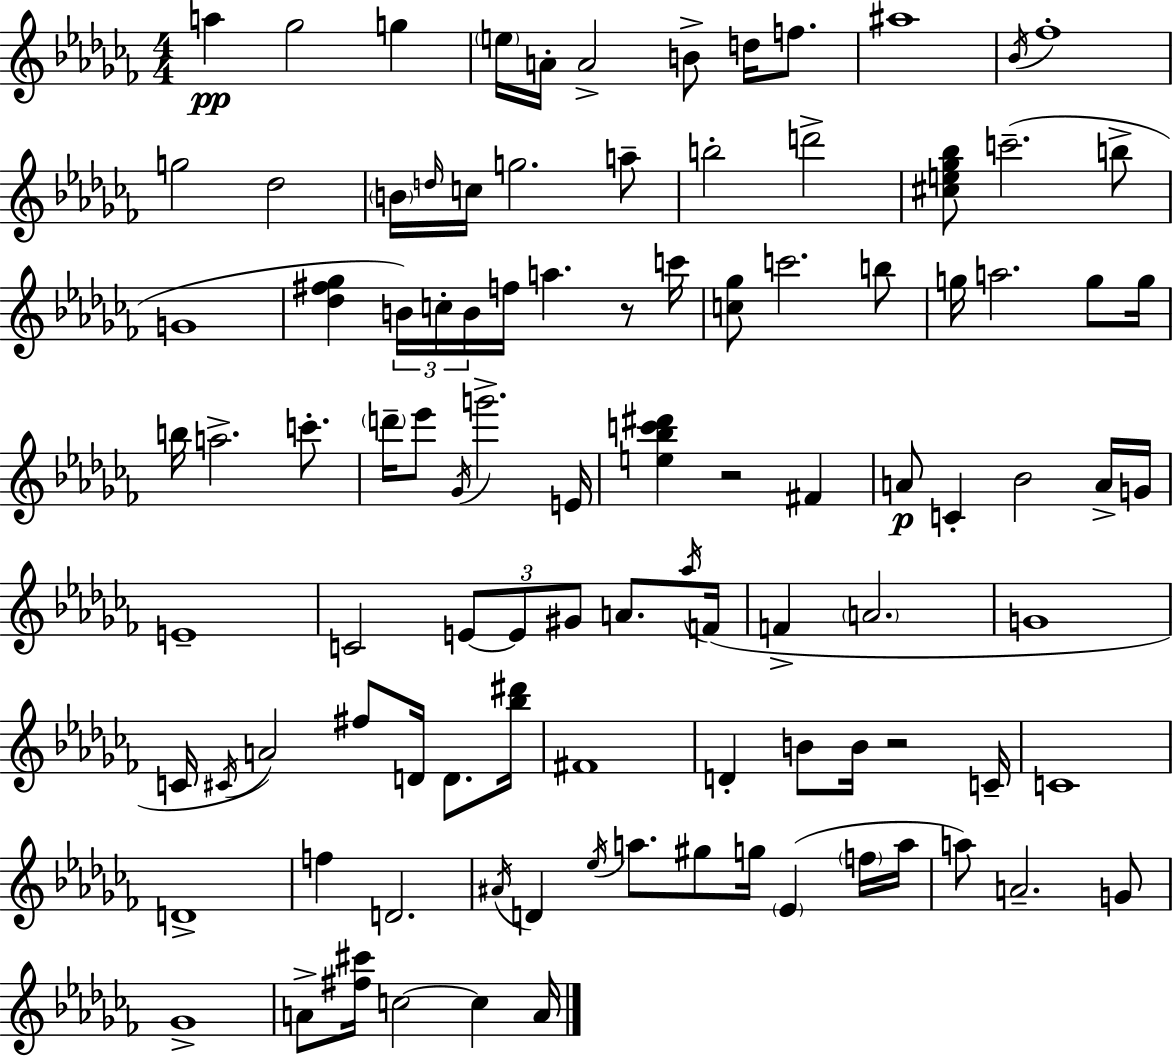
X:1
T:
M:4/4
L:1/8
K:Abm
!pp!=a2 g4 =g2 | =e/2 .=A/2 !accent!=A4 !accent!=B =d/2 =f3/2 | ^a8 | {/B/2} .f8 |
=g4 d4 | =B/2 {=d/2} =c/2 =g6 !tenuto!=a | .=b4 !accent!=d'4 | [^c=egb] (!tenuto!=c'6 !accent!=b |
=G8 | [d^fg]2 (3=B/2) .=c/2 =B/2 =f/2 =a3 z =c'/2 | [=cg] =c'6 =b | =g/2 =a6 =g =g/2 |
=b/2 !accent!=a6 .=c'3/2 | !tenuto!=d'/2 e' {/G/2} !accent!=g'6 =E/2 | [=eb=c'^d']2 z4 ^F2 | !p!=A .=C2 B4 !accent!=A/2 =G/2 |
!tenuto!=E8 | =C4 (3=E- =E ^G =A3/2 {/_a/2} (=F/2 | !accent!=F2 =A6 | =G8 |
=C/2 {/^C/2} =A4) ^f =D/2 =D3/2 [b^d']/2 | ^F8 | .=D2 =B =B/2 z4 !tenuto!=C/2 | =C8 |
!accent!=D8 | =f2 =D6 | {/^A/2} =D2 {/e/2} =a3/2 ^g =g/2 (E2 =f/2 =a/2 | =a) !tenuto!=A6 =G |
!accent!G8 | !accent!=A [^f^c']/2 =c4- =c2 =A/2 |]